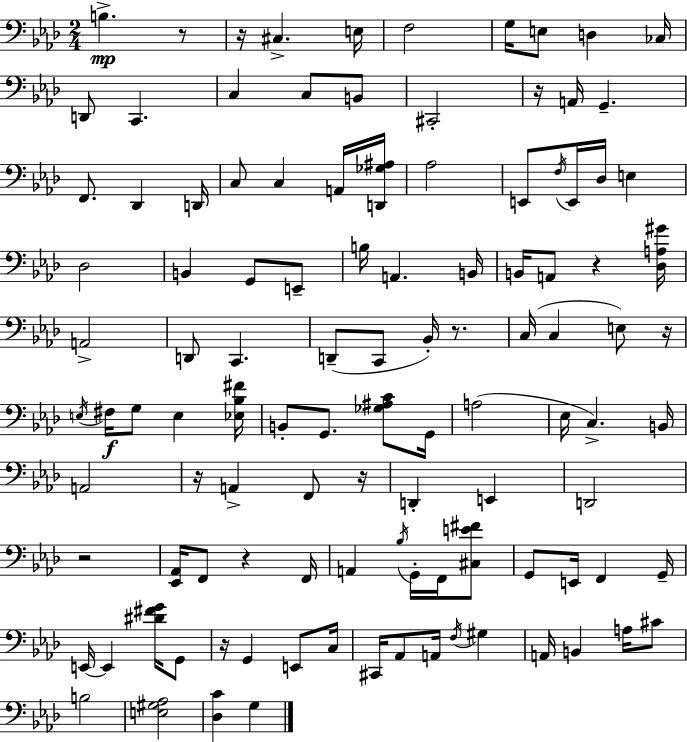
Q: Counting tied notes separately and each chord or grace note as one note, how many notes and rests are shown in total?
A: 110